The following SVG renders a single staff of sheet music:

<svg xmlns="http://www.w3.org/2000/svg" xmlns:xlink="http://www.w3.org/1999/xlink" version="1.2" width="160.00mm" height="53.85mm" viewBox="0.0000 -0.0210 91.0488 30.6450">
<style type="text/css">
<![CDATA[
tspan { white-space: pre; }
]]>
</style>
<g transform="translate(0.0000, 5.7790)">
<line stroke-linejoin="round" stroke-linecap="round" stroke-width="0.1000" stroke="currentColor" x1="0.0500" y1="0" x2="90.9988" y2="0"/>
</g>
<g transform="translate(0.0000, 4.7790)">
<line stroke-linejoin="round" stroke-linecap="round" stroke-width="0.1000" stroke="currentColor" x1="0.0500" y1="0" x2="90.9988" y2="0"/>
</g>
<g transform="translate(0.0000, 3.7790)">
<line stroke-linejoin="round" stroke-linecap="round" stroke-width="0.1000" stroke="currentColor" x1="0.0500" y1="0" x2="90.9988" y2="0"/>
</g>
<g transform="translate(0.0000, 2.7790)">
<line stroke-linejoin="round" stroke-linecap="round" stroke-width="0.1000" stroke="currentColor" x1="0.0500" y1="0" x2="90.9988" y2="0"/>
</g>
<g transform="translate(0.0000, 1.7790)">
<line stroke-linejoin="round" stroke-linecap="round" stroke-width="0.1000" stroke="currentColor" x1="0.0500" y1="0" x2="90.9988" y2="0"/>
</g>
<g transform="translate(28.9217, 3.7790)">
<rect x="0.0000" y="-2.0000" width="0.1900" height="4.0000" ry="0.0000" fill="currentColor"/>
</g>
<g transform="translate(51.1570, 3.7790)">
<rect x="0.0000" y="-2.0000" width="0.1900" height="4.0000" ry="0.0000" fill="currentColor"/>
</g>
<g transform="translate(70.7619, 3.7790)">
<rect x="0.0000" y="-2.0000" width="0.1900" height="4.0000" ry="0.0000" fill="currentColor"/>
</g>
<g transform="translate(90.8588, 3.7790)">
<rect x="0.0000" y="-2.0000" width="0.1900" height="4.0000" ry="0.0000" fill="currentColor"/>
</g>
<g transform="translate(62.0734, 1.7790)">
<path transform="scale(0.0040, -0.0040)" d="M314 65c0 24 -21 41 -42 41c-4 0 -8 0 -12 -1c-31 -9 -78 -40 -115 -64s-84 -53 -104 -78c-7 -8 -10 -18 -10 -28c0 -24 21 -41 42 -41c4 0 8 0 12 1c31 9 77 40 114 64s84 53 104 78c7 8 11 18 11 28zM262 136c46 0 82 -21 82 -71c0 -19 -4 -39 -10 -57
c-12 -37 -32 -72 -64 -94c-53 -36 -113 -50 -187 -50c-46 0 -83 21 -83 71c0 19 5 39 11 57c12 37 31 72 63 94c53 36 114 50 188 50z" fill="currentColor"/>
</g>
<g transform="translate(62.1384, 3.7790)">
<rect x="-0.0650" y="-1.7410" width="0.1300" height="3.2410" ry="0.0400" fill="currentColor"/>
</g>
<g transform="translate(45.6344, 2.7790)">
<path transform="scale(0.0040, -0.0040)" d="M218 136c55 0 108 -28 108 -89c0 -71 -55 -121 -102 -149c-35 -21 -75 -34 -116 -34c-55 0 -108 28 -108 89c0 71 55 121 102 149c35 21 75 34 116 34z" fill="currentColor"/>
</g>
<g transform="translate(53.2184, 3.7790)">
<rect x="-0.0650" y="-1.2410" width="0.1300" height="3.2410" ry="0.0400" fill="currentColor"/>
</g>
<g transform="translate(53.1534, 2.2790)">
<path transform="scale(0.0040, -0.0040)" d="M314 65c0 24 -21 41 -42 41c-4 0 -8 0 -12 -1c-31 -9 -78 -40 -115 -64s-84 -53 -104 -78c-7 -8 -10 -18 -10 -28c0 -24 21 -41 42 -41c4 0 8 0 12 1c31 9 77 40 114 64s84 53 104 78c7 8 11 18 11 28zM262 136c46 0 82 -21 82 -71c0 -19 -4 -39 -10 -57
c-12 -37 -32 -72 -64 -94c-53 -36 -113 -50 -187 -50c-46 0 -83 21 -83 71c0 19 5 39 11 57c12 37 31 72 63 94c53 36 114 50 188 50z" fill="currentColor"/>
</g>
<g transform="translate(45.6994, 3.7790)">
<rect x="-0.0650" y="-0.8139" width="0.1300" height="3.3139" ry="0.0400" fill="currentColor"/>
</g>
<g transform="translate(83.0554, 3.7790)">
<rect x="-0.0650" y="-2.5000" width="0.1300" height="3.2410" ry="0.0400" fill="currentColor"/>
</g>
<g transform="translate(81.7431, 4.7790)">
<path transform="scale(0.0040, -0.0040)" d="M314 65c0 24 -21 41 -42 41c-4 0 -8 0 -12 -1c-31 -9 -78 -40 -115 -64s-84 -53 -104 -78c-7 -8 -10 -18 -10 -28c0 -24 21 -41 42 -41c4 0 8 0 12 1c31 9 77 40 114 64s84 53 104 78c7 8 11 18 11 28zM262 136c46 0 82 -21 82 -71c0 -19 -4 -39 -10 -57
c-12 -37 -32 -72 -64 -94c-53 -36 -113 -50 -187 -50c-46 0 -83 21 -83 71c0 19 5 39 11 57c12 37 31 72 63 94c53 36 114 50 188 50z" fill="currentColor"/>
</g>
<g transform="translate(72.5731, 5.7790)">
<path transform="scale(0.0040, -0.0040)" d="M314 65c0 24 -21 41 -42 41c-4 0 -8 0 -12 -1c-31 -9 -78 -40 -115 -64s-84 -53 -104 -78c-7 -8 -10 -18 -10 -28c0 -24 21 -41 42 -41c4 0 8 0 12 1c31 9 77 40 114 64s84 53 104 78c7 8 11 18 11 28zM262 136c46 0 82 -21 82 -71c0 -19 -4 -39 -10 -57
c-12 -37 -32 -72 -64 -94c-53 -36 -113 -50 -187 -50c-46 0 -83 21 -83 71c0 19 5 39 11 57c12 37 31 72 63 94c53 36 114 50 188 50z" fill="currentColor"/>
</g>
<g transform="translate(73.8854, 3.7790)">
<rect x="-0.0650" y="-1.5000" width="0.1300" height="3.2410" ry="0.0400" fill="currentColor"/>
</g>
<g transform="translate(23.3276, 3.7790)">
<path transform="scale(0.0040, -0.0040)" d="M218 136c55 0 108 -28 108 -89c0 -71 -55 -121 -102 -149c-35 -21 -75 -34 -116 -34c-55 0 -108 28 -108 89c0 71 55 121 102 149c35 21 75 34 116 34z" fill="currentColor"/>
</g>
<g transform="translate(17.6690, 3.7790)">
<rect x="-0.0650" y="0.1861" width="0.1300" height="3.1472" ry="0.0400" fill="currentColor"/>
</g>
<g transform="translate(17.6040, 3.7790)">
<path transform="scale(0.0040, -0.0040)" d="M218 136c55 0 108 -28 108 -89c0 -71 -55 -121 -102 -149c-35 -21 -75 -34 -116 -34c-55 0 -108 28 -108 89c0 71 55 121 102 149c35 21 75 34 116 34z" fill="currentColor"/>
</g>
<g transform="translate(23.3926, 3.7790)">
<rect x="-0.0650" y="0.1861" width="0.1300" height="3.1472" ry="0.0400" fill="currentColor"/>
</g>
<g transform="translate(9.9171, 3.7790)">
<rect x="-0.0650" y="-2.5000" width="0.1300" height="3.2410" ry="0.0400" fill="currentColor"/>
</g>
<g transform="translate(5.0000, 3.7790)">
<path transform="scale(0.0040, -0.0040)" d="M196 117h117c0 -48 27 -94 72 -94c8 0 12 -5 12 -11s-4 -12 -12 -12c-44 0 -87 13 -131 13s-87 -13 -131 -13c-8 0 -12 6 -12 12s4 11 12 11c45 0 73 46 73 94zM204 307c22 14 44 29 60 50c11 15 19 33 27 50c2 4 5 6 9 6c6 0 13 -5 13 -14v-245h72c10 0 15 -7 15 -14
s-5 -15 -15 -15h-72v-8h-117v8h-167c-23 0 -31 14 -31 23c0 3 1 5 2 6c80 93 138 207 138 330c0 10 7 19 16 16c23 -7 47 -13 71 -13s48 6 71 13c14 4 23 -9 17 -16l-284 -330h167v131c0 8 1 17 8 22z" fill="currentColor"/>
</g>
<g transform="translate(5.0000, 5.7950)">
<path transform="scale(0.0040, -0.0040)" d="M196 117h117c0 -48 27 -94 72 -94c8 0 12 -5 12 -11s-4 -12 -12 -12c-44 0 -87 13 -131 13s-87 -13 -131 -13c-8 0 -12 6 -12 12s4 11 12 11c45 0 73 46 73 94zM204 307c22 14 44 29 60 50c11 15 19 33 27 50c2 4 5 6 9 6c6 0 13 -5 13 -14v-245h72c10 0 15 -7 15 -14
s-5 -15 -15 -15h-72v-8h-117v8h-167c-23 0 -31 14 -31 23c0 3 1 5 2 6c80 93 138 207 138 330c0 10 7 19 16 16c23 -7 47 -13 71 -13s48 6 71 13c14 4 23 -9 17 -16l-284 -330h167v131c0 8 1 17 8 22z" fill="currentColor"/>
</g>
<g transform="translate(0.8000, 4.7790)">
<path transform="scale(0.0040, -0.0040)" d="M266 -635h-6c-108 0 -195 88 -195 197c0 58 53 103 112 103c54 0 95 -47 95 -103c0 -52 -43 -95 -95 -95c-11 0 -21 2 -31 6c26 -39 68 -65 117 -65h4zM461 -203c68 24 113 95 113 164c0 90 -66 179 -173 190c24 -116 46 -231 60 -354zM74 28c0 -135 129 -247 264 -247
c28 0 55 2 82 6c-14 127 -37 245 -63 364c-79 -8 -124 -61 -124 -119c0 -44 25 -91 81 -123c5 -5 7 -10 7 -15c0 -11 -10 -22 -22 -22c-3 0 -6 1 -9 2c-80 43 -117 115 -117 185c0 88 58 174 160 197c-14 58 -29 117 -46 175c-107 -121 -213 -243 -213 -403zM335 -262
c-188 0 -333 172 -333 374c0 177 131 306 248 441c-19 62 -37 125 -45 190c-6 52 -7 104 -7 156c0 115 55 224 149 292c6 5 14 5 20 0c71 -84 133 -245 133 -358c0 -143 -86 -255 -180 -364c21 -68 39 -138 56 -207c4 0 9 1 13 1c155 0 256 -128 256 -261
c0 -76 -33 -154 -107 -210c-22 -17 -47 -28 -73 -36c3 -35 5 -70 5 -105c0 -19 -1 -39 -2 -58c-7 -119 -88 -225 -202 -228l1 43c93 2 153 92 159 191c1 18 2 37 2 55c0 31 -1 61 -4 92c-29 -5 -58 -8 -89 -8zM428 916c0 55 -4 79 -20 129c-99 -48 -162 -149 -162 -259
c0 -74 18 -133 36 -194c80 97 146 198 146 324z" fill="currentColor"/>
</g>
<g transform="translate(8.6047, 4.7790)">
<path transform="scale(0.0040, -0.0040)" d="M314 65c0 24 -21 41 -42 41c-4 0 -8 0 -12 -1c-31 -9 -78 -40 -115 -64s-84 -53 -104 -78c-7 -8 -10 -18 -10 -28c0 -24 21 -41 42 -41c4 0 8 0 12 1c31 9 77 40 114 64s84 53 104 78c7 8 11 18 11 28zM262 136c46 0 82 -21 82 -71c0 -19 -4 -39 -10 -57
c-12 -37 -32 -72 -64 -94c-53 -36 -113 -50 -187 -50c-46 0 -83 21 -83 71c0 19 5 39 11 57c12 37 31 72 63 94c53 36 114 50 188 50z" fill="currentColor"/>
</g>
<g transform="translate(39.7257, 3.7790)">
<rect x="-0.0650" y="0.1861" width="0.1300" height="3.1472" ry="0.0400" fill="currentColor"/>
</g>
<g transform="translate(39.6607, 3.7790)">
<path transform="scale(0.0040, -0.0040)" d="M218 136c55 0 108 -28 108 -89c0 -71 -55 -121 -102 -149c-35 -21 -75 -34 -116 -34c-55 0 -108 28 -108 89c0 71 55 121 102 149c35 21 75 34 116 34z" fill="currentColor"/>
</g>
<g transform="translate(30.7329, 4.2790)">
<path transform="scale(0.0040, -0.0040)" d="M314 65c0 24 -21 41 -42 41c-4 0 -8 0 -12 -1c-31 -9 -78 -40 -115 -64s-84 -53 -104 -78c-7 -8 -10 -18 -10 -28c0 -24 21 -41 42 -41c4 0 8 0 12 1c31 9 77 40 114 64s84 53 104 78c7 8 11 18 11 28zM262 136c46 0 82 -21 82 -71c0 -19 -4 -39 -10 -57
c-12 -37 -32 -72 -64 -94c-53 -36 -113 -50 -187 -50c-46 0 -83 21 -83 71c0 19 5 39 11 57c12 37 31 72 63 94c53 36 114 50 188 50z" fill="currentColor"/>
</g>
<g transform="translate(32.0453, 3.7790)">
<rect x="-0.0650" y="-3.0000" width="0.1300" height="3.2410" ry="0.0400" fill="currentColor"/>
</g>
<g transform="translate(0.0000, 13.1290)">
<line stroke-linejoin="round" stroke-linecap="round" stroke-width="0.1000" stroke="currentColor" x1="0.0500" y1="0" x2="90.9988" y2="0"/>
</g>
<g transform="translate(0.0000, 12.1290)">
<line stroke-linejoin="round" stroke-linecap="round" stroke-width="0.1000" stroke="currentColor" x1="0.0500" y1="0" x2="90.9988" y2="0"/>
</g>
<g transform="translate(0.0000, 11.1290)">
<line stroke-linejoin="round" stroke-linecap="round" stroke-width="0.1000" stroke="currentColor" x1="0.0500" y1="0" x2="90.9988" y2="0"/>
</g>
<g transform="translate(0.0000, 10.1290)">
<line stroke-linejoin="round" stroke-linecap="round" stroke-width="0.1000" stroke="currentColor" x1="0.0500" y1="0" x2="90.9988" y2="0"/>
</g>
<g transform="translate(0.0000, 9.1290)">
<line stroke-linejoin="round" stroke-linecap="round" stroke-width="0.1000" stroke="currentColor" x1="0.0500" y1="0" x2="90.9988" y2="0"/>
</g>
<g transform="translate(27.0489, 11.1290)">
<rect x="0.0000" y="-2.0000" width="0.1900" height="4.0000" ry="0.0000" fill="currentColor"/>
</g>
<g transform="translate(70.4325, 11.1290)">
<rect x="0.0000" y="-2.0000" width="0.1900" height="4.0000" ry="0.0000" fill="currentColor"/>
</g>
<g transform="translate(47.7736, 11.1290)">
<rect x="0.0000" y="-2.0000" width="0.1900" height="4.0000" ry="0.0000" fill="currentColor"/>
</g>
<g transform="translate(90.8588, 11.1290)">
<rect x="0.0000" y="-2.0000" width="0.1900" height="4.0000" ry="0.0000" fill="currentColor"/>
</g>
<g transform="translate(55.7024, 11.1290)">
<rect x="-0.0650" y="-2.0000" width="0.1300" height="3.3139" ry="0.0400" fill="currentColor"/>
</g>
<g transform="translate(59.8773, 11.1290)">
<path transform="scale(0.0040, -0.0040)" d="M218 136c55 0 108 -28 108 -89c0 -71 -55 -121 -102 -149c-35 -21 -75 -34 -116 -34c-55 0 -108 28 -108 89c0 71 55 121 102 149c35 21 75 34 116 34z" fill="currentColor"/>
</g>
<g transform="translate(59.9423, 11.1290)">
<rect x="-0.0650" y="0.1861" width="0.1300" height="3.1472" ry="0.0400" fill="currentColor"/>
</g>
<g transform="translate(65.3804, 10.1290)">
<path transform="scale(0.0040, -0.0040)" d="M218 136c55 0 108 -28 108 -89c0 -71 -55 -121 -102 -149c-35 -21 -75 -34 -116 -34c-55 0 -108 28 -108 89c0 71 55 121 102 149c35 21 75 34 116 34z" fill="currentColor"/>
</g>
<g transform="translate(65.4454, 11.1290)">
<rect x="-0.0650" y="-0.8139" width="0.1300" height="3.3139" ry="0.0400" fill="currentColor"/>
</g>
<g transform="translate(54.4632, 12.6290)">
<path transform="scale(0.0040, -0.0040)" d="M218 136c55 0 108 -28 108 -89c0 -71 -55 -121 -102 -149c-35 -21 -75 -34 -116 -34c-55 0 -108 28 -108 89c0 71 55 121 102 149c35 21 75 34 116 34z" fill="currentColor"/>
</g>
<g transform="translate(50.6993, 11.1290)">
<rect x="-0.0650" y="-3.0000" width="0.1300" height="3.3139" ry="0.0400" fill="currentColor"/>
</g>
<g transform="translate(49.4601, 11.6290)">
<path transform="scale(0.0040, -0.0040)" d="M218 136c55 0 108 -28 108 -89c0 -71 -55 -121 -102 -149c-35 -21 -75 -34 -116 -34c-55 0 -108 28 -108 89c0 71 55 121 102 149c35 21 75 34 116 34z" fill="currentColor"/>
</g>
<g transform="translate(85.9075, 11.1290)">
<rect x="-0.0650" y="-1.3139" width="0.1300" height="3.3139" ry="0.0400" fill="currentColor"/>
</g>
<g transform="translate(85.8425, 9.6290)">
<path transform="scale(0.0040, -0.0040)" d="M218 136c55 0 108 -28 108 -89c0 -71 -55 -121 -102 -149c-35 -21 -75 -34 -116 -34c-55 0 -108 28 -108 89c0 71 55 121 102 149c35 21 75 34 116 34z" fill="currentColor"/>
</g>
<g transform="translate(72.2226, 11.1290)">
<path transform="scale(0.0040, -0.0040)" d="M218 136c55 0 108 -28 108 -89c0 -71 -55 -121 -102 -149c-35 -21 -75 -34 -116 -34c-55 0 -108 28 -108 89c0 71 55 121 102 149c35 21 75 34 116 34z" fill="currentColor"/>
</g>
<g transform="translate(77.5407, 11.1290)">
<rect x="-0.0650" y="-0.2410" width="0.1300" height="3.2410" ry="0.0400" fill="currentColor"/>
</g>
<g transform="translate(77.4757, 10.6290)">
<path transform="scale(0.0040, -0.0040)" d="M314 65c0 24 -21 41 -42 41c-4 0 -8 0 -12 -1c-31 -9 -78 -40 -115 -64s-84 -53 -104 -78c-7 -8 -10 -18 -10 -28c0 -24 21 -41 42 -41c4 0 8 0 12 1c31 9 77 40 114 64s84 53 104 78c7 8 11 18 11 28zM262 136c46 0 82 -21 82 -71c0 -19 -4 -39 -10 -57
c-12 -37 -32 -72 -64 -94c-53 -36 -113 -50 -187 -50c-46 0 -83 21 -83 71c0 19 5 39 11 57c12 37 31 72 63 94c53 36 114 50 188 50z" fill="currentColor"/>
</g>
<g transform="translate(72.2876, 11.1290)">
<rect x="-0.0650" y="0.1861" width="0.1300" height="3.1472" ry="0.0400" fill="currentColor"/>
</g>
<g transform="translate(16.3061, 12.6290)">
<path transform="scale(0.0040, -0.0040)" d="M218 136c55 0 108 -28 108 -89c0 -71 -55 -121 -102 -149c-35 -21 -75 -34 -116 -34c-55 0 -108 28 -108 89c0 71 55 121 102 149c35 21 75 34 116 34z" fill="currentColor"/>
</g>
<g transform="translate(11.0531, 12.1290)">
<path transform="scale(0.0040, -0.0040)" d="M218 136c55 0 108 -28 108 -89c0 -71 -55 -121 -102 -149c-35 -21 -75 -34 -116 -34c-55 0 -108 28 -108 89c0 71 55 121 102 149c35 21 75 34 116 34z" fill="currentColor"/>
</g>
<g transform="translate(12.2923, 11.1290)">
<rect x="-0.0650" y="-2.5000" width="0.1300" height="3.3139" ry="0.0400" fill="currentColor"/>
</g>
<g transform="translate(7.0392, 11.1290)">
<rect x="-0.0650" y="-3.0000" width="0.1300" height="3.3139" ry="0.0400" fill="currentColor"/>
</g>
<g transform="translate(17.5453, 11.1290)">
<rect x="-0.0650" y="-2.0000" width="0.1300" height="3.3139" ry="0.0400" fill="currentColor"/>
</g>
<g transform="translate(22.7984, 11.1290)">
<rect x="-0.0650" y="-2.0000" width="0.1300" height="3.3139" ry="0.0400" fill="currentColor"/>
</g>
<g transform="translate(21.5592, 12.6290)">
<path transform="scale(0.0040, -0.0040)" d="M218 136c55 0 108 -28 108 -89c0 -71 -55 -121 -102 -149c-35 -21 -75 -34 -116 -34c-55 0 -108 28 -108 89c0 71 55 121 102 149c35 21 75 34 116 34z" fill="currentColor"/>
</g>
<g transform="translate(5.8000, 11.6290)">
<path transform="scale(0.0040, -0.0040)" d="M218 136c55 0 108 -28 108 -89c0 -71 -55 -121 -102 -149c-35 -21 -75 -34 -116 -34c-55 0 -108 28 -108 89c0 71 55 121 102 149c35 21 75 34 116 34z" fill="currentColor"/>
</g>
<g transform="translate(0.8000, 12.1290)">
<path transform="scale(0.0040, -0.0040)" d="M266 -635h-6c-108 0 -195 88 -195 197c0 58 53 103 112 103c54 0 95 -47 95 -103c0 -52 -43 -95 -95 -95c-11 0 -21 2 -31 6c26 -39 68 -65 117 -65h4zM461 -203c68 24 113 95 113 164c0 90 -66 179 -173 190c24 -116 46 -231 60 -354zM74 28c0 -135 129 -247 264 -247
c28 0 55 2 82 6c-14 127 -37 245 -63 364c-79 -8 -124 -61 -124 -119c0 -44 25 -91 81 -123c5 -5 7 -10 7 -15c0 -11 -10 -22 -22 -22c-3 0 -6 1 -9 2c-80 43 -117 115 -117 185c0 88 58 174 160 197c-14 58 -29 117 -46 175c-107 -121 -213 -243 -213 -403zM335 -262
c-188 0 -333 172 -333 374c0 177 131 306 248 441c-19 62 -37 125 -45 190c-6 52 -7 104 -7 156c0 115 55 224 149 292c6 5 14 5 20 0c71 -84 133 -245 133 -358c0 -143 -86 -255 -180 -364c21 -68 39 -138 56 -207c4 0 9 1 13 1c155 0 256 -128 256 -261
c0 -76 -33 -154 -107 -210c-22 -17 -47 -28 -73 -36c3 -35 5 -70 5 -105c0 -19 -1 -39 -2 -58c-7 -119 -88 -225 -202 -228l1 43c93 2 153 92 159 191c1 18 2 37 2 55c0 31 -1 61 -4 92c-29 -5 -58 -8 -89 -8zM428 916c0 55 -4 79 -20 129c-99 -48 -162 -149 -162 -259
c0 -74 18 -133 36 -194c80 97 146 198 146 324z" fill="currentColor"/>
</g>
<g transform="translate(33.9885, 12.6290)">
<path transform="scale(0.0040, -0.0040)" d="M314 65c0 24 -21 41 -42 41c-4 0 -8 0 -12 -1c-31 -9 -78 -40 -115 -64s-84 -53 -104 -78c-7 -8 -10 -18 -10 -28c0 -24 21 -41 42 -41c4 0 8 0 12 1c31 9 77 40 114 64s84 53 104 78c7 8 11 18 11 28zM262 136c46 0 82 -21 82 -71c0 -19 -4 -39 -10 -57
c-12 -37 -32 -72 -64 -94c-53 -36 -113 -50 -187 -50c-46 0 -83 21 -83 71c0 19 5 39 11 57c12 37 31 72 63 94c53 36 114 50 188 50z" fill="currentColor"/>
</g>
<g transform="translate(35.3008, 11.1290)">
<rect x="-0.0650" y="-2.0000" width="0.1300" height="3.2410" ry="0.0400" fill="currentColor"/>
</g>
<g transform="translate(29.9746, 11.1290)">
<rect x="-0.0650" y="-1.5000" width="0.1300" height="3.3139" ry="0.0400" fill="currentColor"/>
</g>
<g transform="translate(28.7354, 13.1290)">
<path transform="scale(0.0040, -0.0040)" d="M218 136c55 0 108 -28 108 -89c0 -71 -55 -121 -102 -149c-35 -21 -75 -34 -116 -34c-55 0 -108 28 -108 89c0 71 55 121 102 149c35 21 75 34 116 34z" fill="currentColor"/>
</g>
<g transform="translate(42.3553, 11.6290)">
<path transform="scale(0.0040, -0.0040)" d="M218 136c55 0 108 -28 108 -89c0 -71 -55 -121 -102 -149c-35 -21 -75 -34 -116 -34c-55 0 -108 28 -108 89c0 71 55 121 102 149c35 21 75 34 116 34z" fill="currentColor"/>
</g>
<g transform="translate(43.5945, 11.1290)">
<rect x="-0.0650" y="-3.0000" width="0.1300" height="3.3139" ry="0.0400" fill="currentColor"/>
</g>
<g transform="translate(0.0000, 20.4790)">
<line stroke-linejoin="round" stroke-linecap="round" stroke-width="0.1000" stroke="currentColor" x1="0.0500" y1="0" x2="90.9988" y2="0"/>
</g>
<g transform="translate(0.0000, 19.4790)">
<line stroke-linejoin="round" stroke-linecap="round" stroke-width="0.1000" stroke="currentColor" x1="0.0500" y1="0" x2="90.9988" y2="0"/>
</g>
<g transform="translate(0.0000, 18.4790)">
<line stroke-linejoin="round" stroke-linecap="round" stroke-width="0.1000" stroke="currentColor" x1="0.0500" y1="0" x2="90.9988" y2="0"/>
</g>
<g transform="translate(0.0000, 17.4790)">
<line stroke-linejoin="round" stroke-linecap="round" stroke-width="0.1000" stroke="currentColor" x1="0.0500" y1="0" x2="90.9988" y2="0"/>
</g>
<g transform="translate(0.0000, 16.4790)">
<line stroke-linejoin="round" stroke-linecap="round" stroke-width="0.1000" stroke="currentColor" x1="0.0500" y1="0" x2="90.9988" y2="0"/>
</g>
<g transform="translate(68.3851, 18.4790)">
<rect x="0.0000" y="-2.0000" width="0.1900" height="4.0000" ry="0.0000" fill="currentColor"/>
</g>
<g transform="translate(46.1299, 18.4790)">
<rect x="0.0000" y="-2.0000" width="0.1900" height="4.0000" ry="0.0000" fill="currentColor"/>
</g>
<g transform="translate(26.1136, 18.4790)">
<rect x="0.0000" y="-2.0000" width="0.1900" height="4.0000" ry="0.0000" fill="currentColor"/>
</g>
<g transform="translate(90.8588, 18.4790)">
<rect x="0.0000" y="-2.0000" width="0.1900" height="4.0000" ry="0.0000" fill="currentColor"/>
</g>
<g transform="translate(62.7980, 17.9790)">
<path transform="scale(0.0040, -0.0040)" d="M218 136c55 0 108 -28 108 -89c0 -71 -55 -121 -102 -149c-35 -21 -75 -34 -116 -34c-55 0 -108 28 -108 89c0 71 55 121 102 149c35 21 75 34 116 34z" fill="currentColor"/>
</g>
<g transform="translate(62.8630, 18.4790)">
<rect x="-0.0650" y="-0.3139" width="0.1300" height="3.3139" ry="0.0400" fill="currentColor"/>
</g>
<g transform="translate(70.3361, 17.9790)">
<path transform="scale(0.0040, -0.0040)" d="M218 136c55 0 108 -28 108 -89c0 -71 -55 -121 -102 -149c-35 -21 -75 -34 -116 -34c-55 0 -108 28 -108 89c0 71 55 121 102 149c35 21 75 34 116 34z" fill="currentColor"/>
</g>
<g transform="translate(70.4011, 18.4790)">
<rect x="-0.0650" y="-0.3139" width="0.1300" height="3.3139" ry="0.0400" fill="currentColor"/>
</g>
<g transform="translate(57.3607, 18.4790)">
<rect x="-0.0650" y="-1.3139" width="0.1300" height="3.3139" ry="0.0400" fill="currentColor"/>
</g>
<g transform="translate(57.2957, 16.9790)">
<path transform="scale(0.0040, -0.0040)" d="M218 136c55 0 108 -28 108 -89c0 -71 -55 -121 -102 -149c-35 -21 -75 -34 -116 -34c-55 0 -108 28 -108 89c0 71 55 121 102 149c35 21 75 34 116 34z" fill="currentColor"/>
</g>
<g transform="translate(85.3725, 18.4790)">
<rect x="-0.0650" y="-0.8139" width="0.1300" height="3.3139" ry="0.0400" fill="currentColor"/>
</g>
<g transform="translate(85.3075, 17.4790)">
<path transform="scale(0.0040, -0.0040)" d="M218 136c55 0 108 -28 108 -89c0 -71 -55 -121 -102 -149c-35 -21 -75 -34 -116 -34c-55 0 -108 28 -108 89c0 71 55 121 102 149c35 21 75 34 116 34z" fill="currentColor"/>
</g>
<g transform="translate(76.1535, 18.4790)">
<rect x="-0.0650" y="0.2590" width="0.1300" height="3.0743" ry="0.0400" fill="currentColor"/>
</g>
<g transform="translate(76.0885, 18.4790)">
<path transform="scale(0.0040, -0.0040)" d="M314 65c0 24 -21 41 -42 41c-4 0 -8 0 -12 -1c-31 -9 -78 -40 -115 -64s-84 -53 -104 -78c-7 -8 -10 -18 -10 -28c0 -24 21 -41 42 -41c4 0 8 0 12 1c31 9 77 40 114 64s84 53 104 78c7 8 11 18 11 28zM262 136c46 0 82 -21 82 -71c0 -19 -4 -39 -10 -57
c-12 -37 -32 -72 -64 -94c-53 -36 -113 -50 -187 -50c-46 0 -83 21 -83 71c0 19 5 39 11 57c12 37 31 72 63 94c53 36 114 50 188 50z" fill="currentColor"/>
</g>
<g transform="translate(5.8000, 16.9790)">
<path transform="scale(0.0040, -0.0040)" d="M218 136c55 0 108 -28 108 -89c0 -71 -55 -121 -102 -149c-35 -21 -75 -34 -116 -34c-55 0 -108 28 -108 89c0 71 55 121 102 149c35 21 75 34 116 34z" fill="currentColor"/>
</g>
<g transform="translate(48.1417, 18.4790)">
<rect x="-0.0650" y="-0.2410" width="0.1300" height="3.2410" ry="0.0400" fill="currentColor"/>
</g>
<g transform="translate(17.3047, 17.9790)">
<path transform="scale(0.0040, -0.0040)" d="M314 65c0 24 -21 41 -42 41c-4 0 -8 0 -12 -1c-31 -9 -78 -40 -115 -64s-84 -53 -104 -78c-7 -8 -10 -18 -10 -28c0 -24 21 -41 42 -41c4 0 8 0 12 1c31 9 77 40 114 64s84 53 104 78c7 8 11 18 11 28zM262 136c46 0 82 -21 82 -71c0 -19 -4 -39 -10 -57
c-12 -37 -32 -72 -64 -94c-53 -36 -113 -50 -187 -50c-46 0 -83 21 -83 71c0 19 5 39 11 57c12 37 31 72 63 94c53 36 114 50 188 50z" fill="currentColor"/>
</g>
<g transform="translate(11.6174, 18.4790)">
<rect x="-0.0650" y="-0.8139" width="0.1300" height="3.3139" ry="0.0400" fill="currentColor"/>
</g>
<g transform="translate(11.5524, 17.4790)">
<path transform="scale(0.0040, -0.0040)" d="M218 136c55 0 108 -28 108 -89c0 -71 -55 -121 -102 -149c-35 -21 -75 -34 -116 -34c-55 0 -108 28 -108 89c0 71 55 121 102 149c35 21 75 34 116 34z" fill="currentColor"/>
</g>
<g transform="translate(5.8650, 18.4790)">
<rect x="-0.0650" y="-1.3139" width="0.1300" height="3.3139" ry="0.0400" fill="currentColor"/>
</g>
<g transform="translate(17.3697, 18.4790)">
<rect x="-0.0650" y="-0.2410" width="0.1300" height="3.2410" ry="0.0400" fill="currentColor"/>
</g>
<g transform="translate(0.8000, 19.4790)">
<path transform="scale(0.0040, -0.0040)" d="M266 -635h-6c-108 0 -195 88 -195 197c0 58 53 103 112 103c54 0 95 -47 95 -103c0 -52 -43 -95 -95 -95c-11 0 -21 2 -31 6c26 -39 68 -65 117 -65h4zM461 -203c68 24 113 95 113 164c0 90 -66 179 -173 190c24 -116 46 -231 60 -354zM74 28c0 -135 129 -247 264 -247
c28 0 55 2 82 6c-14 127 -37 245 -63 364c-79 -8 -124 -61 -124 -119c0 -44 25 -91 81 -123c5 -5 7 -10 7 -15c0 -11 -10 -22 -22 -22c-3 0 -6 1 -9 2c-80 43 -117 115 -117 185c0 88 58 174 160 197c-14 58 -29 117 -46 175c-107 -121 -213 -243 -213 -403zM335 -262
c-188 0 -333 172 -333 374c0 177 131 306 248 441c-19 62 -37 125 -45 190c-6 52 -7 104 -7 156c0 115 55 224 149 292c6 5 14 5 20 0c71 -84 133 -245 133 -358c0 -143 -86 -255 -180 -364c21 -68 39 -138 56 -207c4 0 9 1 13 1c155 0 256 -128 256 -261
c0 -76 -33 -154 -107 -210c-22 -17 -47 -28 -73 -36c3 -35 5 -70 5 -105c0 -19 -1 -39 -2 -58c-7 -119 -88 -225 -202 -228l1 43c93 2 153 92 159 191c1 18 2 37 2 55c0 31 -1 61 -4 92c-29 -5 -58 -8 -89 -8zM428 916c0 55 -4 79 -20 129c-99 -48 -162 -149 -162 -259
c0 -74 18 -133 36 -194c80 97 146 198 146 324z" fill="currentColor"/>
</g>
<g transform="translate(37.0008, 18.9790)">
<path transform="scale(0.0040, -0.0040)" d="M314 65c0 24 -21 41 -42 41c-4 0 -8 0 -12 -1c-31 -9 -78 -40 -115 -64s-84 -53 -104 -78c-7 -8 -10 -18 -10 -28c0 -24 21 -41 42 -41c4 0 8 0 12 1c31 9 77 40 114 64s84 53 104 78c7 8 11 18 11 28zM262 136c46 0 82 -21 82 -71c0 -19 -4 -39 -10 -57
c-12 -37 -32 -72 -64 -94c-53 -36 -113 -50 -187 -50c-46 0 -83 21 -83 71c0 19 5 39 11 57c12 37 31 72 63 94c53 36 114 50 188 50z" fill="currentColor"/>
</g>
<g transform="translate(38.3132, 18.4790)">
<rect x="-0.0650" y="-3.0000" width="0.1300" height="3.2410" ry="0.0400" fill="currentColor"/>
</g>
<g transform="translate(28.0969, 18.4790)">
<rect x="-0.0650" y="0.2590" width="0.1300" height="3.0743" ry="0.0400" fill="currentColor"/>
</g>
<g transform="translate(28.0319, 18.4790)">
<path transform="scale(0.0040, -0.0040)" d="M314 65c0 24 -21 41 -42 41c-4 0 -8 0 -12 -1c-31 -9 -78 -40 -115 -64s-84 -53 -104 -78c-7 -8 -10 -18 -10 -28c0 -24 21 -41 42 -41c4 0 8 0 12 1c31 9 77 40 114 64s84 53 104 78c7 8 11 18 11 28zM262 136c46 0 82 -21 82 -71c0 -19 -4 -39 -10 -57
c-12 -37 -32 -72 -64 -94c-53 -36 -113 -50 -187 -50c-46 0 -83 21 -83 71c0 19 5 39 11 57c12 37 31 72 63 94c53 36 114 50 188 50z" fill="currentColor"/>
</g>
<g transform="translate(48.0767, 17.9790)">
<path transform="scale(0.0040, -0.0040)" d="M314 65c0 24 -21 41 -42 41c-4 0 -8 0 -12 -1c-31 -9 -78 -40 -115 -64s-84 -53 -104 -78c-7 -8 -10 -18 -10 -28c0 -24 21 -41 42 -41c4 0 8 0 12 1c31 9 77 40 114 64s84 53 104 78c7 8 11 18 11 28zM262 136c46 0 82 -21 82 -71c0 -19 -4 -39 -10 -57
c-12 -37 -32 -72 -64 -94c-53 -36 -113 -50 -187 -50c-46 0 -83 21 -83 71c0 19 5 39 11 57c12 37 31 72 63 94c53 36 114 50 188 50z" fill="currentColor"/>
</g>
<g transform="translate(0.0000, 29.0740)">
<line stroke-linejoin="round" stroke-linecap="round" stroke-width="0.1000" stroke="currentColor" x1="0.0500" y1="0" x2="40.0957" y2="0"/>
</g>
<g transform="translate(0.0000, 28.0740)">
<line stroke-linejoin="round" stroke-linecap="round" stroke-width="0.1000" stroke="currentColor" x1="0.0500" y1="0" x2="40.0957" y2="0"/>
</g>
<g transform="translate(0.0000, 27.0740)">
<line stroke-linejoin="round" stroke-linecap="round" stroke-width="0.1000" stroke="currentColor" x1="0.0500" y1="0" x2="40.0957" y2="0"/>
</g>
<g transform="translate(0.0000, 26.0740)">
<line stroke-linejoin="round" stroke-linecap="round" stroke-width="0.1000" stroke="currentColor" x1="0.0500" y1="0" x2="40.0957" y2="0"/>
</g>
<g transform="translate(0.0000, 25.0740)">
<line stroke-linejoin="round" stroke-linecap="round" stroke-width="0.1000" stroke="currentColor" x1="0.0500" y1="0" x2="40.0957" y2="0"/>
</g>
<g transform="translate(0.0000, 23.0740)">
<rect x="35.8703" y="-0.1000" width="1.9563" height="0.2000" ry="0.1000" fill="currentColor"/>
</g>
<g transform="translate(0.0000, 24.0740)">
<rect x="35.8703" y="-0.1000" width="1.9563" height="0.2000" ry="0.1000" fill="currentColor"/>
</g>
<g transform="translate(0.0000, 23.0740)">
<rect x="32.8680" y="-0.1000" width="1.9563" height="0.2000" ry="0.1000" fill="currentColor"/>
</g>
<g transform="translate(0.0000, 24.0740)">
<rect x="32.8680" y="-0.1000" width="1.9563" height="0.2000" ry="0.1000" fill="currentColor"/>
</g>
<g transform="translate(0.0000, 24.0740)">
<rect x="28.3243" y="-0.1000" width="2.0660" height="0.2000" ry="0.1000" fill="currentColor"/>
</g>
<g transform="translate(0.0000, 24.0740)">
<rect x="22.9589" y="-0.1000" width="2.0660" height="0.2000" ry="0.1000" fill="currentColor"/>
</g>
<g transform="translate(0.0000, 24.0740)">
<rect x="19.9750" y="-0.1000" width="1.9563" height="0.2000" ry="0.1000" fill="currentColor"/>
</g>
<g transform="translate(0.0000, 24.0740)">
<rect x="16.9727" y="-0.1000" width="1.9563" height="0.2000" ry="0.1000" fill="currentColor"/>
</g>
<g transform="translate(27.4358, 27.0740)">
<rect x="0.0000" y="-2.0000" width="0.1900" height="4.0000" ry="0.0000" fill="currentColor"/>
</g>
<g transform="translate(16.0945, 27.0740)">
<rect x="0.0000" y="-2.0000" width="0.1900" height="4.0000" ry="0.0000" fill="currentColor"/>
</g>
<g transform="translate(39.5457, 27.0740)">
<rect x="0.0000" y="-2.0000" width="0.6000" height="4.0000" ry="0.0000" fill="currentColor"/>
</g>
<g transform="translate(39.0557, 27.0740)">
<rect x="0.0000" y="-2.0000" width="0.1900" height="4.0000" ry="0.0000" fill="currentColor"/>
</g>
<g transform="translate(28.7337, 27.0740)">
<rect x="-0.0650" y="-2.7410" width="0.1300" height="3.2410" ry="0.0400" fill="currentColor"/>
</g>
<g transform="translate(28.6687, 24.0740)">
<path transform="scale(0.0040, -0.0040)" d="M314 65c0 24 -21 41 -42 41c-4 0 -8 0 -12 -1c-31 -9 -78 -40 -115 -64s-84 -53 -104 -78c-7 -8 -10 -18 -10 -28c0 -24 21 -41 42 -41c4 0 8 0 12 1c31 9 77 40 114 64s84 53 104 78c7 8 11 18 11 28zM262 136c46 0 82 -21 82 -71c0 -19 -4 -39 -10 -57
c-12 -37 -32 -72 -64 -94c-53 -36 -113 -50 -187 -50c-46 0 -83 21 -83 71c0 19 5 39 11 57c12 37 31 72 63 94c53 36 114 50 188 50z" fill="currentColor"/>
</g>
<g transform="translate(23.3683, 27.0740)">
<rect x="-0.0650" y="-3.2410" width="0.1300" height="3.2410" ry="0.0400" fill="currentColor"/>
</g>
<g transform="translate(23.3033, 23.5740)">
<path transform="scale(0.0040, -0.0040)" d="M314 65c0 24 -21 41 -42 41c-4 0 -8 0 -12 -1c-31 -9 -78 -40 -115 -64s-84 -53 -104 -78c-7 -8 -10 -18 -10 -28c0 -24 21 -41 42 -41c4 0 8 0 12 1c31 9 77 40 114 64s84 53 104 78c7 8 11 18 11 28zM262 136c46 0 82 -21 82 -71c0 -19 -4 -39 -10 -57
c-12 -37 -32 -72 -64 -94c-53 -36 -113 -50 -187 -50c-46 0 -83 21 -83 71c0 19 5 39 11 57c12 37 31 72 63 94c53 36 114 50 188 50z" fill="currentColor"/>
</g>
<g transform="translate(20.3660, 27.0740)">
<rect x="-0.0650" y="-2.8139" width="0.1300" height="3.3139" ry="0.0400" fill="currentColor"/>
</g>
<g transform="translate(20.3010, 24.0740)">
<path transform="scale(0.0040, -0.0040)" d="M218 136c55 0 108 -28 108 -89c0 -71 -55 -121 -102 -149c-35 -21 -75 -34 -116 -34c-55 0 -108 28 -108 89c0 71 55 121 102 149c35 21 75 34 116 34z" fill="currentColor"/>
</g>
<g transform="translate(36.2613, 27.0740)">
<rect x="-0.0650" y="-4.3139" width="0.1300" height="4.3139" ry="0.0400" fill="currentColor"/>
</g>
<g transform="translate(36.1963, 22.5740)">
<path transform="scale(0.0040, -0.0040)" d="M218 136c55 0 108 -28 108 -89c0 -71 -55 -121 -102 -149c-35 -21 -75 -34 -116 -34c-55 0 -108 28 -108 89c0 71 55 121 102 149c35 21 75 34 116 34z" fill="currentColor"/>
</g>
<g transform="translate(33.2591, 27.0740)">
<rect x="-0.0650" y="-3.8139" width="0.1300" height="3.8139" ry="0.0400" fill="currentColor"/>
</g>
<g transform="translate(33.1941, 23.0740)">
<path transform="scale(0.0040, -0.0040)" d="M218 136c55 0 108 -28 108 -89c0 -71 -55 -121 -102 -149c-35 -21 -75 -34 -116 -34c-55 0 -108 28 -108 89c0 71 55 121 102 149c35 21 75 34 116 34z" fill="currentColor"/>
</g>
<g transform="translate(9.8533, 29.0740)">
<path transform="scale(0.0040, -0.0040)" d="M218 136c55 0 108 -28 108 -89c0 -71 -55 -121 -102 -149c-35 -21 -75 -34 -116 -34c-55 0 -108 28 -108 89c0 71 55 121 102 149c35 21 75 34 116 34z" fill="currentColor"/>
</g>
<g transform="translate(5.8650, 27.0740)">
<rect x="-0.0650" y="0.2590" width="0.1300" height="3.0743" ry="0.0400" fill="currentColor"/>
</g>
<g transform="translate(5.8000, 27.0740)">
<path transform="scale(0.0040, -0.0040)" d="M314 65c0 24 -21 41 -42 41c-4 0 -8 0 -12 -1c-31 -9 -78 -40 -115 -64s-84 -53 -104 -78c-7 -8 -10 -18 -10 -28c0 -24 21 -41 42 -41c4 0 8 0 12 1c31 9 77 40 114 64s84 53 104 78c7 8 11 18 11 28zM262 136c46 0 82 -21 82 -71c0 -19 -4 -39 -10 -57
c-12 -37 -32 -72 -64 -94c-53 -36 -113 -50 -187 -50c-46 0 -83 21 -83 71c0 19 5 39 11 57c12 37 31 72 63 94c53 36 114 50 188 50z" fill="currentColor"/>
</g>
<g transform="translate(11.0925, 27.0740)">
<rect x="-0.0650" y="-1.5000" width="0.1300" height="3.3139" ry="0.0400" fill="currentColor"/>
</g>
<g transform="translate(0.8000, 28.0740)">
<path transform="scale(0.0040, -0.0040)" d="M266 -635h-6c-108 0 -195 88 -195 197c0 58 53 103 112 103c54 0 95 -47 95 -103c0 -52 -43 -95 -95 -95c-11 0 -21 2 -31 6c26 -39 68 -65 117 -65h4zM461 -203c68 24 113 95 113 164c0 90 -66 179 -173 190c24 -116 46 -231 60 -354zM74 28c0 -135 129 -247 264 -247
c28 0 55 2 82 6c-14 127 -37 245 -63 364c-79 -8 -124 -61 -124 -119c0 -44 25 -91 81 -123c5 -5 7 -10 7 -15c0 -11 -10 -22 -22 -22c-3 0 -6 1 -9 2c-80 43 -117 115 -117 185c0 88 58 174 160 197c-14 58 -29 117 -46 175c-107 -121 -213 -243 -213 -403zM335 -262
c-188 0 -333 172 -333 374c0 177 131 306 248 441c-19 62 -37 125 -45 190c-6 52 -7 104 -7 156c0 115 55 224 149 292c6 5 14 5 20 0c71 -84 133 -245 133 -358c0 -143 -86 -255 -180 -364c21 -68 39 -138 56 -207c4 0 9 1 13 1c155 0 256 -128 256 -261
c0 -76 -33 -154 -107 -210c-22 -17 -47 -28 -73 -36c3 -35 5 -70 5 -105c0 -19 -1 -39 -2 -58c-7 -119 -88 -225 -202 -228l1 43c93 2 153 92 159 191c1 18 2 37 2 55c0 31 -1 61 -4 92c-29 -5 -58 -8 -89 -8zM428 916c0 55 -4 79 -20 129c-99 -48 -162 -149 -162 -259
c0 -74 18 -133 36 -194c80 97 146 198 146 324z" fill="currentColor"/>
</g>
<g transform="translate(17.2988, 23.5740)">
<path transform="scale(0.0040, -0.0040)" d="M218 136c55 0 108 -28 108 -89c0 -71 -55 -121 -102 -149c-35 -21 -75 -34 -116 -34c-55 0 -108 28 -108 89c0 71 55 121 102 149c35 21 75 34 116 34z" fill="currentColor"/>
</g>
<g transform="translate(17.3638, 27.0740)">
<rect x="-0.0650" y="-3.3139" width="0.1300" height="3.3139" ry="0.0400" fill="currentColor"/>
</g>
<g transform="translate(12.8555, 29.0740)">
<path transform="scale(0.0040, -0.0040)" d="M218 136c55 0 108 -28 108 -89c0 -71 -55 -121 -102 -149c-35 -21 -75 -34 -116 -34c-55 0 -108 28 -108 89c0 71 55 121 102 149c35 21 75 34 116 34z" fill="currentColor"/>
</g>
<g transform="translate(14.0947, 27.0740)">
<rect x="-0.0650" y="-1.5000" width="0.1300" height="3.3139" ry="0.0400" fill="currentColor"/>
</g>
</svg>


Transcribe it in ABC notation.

X:1
T:
M:4/4
L:1/8
K:C
G4 B2 B2 | A4 B2 d2 | e4 f4 | E4 G4 |
A2 G2 F2 F2 | E2 F4 A2 | A2 F2 B2 d2 | B2 c4 e2 |
e2 d2 c4 | B4 A4 | c4 e2 c2 | c2 B4 d2 |
B4 E2 E2 | b2 a2 b4 | a4 c'2 d'2 |]